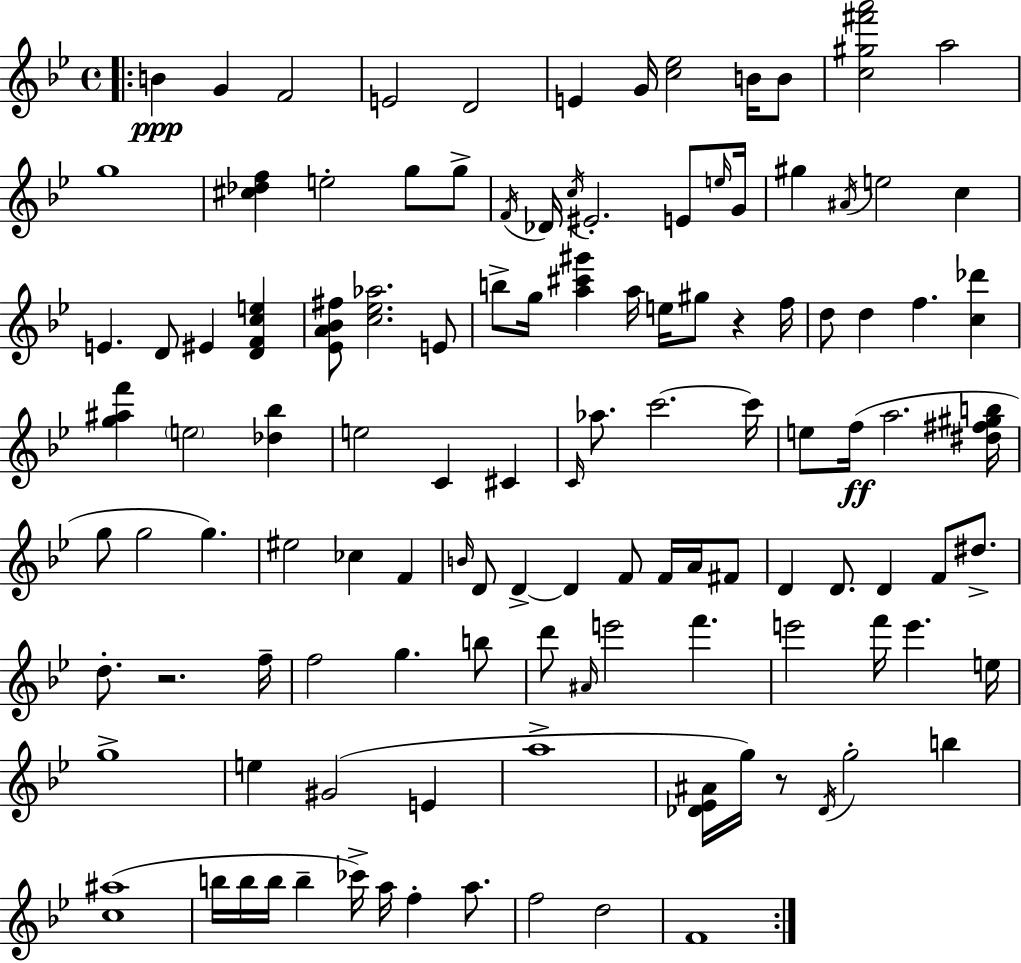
X:1
T:
M:C
L:1/8
K:Bb
|: !ppp!=B2 G2 F4 | =E4 D4 | =E2 G/2 [c_e]4 =B/2 =B | [c^g^f'a']4 a4 |
g8 | [^c_df]2 .=e4 g !accent!g | {/F/2} _D/2 {/c/2} .^E6 =E {=e/2} G/2 | ^g2 {/^A/2} =e4 c2 |
=E3 D ^E2 [DFc=e]2 | [EAB^f] [ce_a]6 =E | !accent!=b g/2 [a^c'^g']2 a/2 =e/2 ^g z2 f/2 | d d2 f3 [c_d']2 |
[g^af']2 =e4 [_db]2 | =e4 C2 ^C2 | {C/2} _a3/2 c'6- c'/2 | =e (!ff!f/2 a6 [^d^f^g=b]/2 |
g g4 g3) | ^e4 _c2 F2 | {=B/2} D !accent!D2- D2 F F/2 A/2 ^F | D2 D3/2 D2 F !accent!^d3/2 |
.d3/2 z6 !tenuto!f/2 | f4 g3 =b | d' {^A/2} =e'4 f'3 | =e'4 f'/2 =e'3 =e/2 |
!accent!g8 | =e2 (^G4 =E2 | !accent!a8 | [_DE^A]/2 g/2) z {/_D/2} .g4 =b2 |
([c^a]8 | =b/2 =b/2 =b/2 !tenuto!=b2 !accent!_c'/2) a/2 .f2 a3/2 | f4 d4 | F8 :|